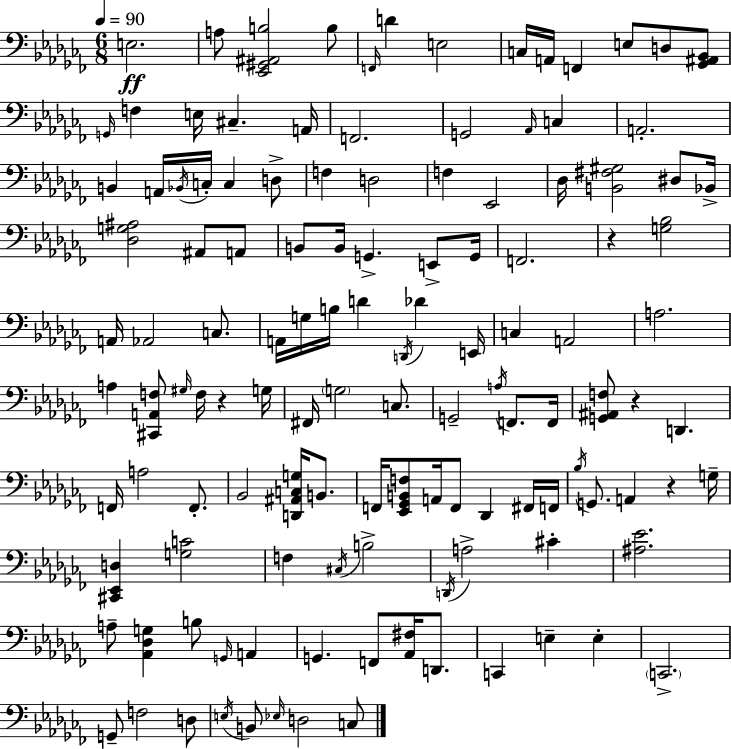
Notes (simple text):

E3/h. A3/e [Eb2,G#2,A#2,B3]/h B3/e {F2/s} D4/q E3/h C3/s A2/s F2/q E3/e D3/e [Gb2,A#2,Bb2]/e {G2/s} F3/q E3/s C#3/q. A2/s F2/h. G2/h {Ab2/s} C3/q A2/h. B2/q A2/s {Bb2/s} C3/s C3/q D3/e F3/q D3/h F3/q Eb2/h Db3/s [B2,F#3,G#3]/h D#3/e Bb2/s [Db3,G3,A#3]/h A#2/e A2/e B2/e B2/s G2/q. E2/e G2/s F2/h. R/q [G3,Bb3]/h A2/s Ab2/h C3/e. A2/s G3/s B3/s D4/q {D2/s} Db4/q E2/s C3/q A2/h A3/h. A3/q [C#2,A2,F3]/e {G#3/s} F3/s R/q G3/s F#2/s G3/h C3/e. G2/h {A3/s} F2/e. F2/s [G2,A#2,F3]/e R/q D2/q. F2/s A3/h F2/e. Bb2/h [D2,A#2,C3,G3]/s B2/e. F2/s [Eb2,Gb2,B2,F3]/e A2/s F2/e Db2/q F#2/s F2/s {Bb3/s} G2/e. A2/q R/q G3/s [C#2,Eb2,D3]/q [G3,C4]/h F3/q {C#3/s} B3/h {D2/s} A3/h C#4/q [A#3,Eb4]/h. A3/e [Ab2,Db3,G3]/q B3/e {G2/s} A2/q G2/q. F2/e [Ab2,F#3]/s D2/e. C2/q E3/q E3/q C2/h. G2/e F3/h D3/e {E3/s} B2/e {Eb3/s} D3/h C3/e